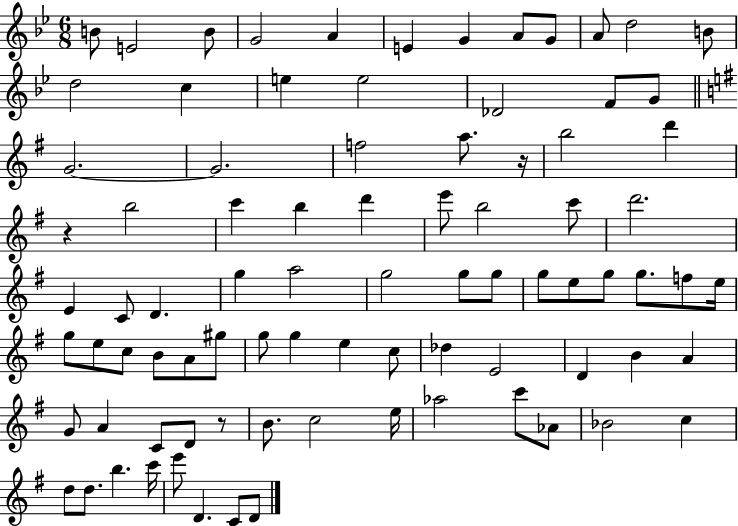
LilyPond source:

{
  \clef treble
  \numericTimeSignature
  \time 6/8
  \key bes \major
  b'8 e'2 b'8 | g'2 a'4 | e'4 g'4 a'8 g'8 | a'8 d''2 b'8 | \break d''2 c''4 | e''4 e''2 | des'2 f'8 g'8 | \bar "||" \break \key g \major g'2.~ | g'2. | f''2 a''8. r16 | b''2 d'''4 | \break r4 b''2 | c'''4 b''4 d'''4 | e'''8 b''2 c'''8 | d'''2. | \break e'4 c'8 d'4. | g''4 a''2 | g''2 g''8 g''8 | g''8 e''8 g''8 g''8. f''8 e''16 | \break g''8 e''8 c''8 b'8 a'8 gis''8 | g''8 g''4 e''4 c''8 | des''4 e'2 | d'4 b'4 a'4 | \break g'8 a'4 c'8 d'8 r8 | b'8. c''2 e''16 | aes''2 c'''8 aes'8 | bes'2 c''4 | \break d''8 d''8. b''4. c'''16 | e'''8 d'4. c'8 d'8 | \bar "|."
}